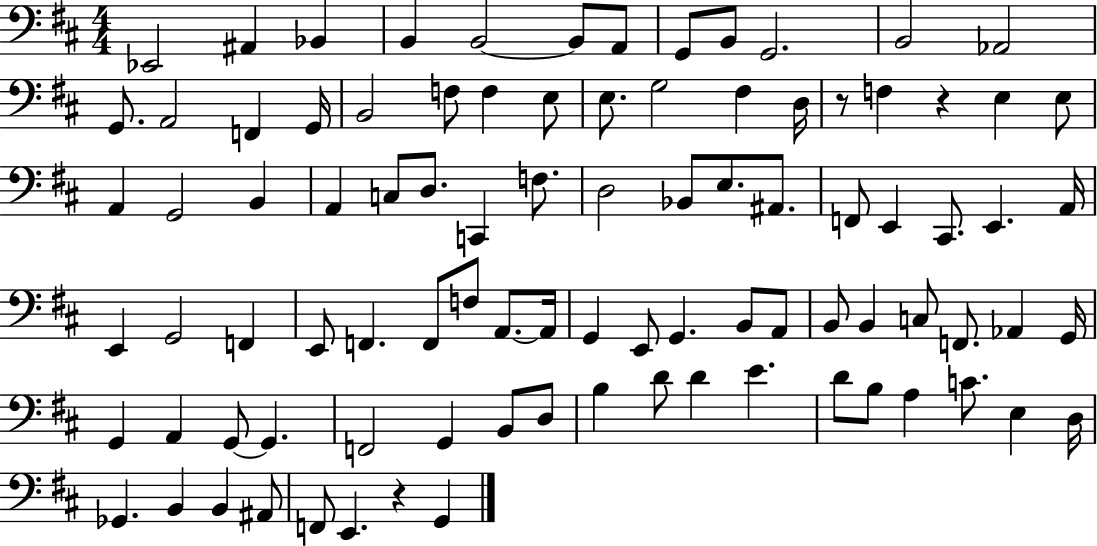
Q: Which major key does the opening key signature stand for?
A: D major